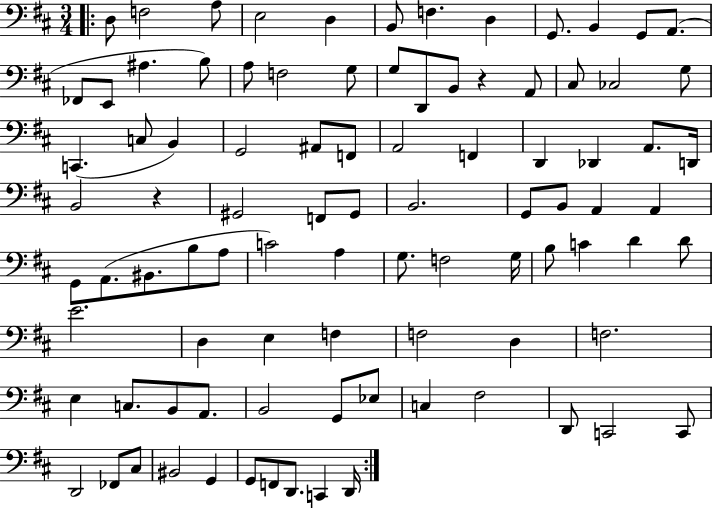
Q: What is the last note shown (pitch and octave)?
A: D2